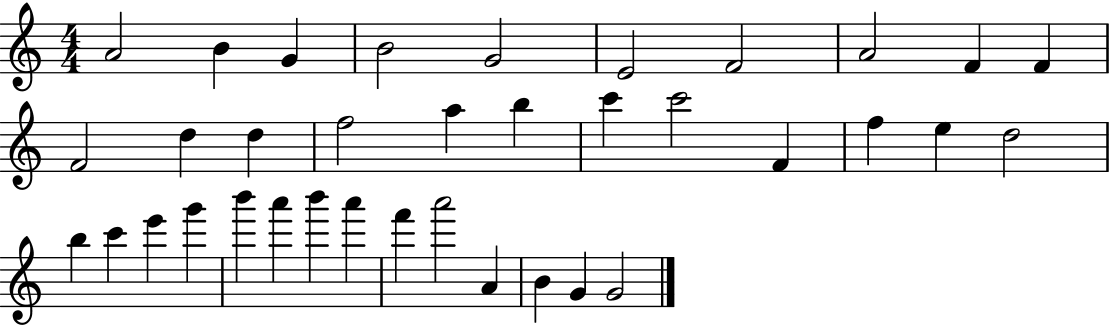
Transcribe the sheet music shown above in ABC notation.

X:1
T:
M:4/4
L:1/8
K:C
A4 B2 G2 | B4 G4 | E4 F4 | A4 F2 F2 |
F4 d2 d2 | f4 a2 b2 | c'2 c'4 F2 | f2 e2 d4 |
b2 c'2 e'2 g'2 | b'2 a'2 b'2 a'2 | f'2 a'4 A2 | B2 G2 G4 |]